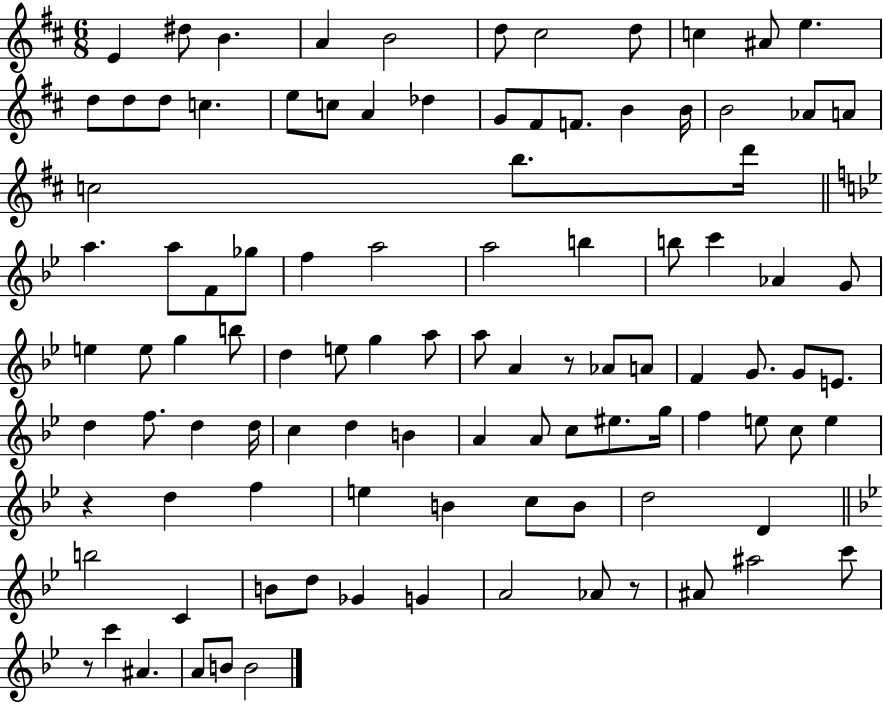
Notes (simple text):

E4/q D#5/e B4/q. A4/q B4/h D5/e C#5/h D5/e C5/q A#4/e E5/q. D5/e D5/e D5/e C5/q. E5/e C5/e A4/q Db5/q G4/e F#4/e F4/e. B4/q B4/s B4/h Ab4/e A4/e C5/h B5/e. D6/s A5/q. A5/e F4/e Gb5/e F5/q A5/h A5/h B5/q B5/e C6/q Ab4/q G4/e E5/q E5/e G5/q B5/e D5/q E5/e G5/q A5/e A5/e A4/q R/e Ab4/e A4/e F4/q G4/e. G4/e E4/e. D5/q F5/e. D5/q D5/s C5/q D5/q B4/q A4/q A4/e C5/e E#5/e. G5/s F5/q E5/e C5/e E5/q R/q D5/q F5/q E5/q B4/q C5/e B4/e D5/h D4/q B5/h C4/q B4/e D5/e Gb4/q G4/q A4/h Ab4/e R/e A#4/e A#5/h C6/e R/e C6/q A#4/q. A4/e B4/e B4/h